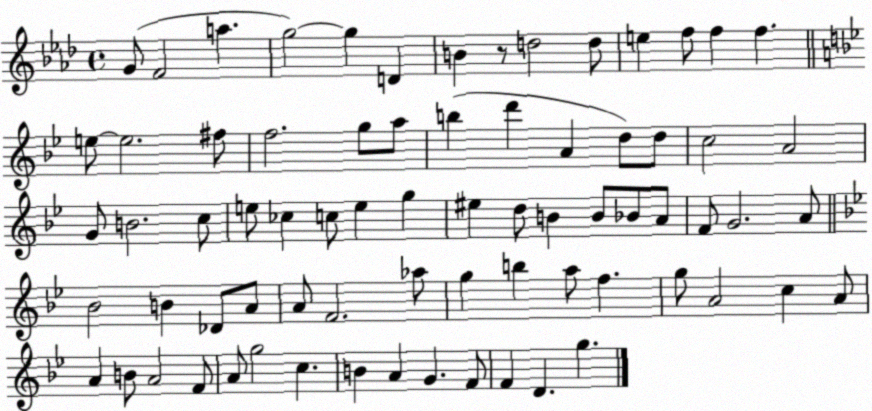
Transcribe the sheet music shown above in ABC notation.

X:1
T:
M:C
L:1/8
K:Ab
(G F4 =a3 | g4-) g2 =D2 | =B2 z =d4 =d | =e2 f f2 f3 ||
K:Bb
=e- =e6 ^f | f6 g a | (=b2 d'2 A2 d) d | c4 A4 |
G =B6 c | =e _c2 =c =e2 g2 | ^e2 d =B2 =B _B A | F G6 A ||
K:Bb
B4 =B2 _D A | A F6 _a | g2 =b2 a f3 | g A4 c2 A |
A2 =B A4 F | A g4 c3 | =B2 A2 G3 F | F2 D3 g3 |]